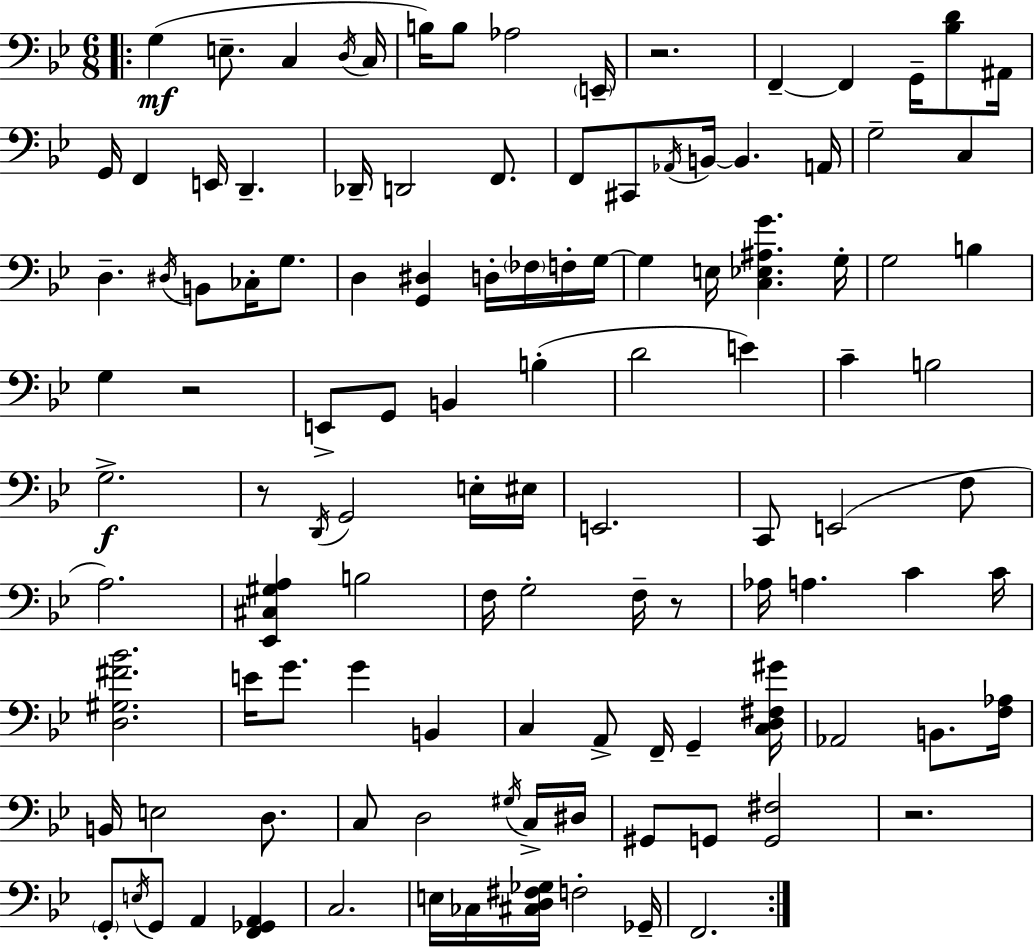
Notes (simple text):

G3/q E3/e. C3/q {D3/s} C3/s B3/s B3/e Ab3/h E2/s R/h. F2/q F2/q G2/s [Bb3,D4]/e A#2/s G2/s F2/q E2/s D2/q. Db2/s D2/h F2/e. F2/e C#2/e {Ab2/s} B2/s B2/q. A2/s G3/h C3/q D3/q. {D#3/s} B2/e Cb3/s G3/e. D3/q [G2,D#3]/q D3/s Fb3/s F3/s G3/s G3/q E3/s [C3,Eb3,A#3,G4]/q. G3/s G3/h B3/q G3/q R/h E2/e G2/e B2/q B3/q D4/h E4/q C4/q B3/h G3/h. R/e {D2/s} G2/h E3/s E#3/s E2/h. C2/e E2/h F3/e A3/h. [Eb2,C#3,G#3,A3]/q B3/h F3/s G3/h F3/s R/e Ab3/s A3/q. C4/q C4/s [D3,G#3,F#4,Bb4]/h. E4/s G4/e. G4/q B2/q C3/q A2/e F2/s G2/q [C3,D3,F#3,G#4]/s Ab2/h B2/e. [F3,Ab3]/s B2/s E3/h D3/e. C3/e D3/h {G#3/s} C3/s D#3/s G#2/e G2/e [G2,F#3]/h R/h. G2/e {E3/s} G2/e A2/q [F2,Gb2,A2]/q C3/h. E3/s Cb3/s [C#3,D3,F#3,Gb3]/s F3/h Gb2/s F2/h.